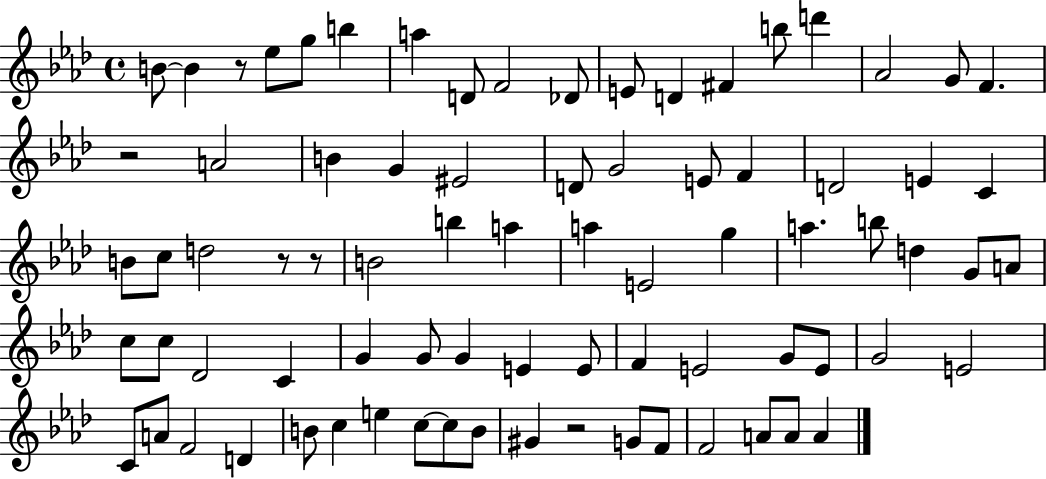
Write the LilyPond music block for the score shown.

{
  \clef treble
  \time 4/4
  \defaultTimeSignature
  \key aes \major
  b'8~ b'4 r8 ees''8 g''8 b''4 | a''4 d'8 f'2 des'8 | e'8 d'4 fis'4 b''8 d'''4 | aes'2 g'8 f'4. | \break r2 a'2 | b'4 g'4 eis'2 | d'8 g'2 e'8 f'4 | d'2 e'4 c'4 | \break b'8 c''8 d''2 r8 r8 | b'2 b''4 a''4 | a''4 e'2 g''4 | a''4. b''8 d''4 g'8 a'8 | \break c''8 c''8 des'2 c'4 | g'4 g'8 g'4 e'4 e'8 | f'4 e'2 g'8 e'8 | g'2 e'2 | \break c'8 a'8 f'2 d'4 | b'8 c''4 e''4 c''8~ c''8 b'8 | gis'4 r2 g'8 f'8 | f'2 a'8 a'8 a'4 | \break \bar "|."
}